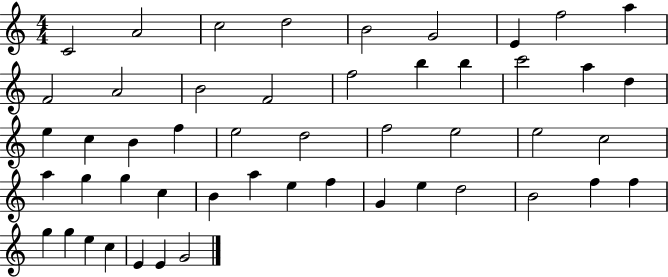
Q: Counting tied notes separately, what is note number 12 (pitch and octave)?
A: B4